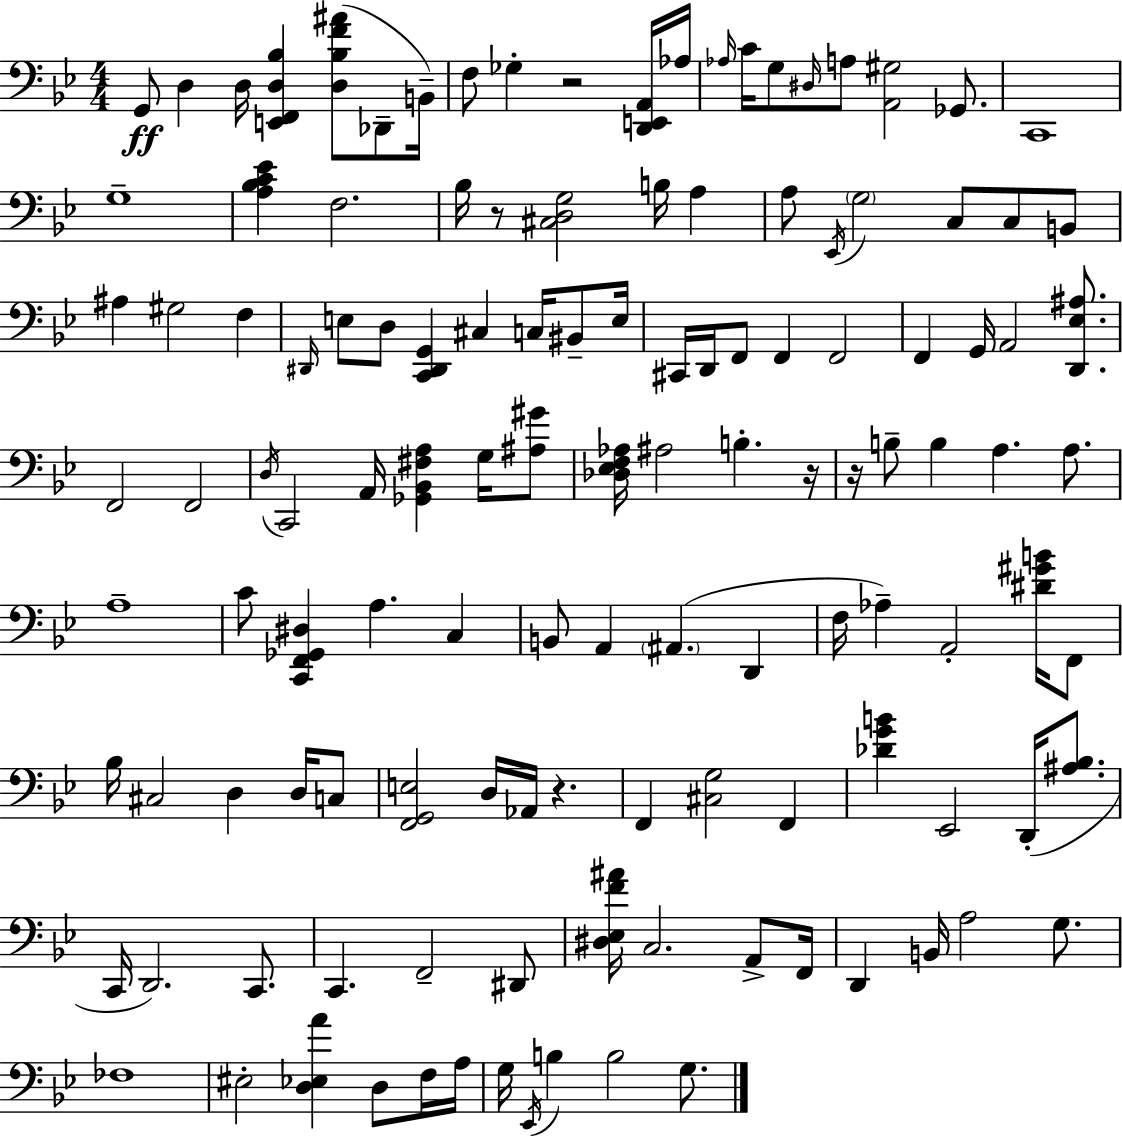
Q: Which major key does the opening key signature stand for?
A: Bb major